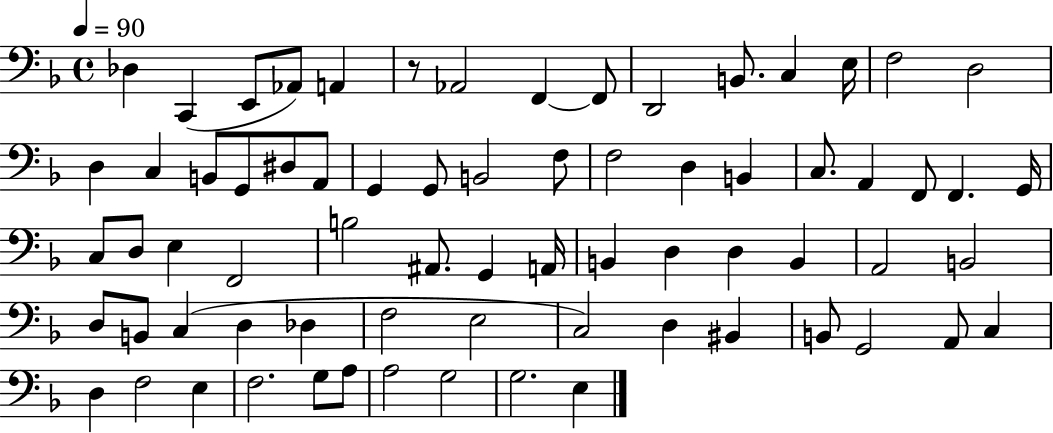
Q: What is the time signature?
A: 4/4